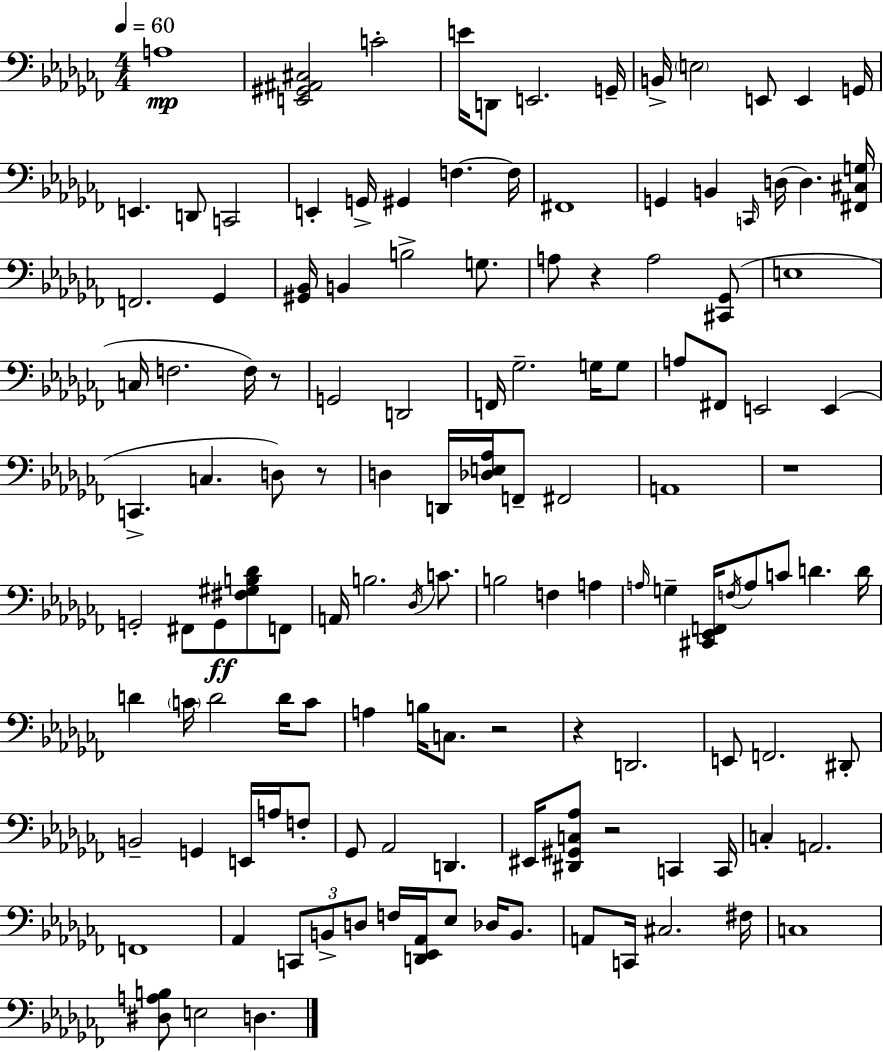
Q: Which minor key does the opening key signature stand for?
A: Ab minor